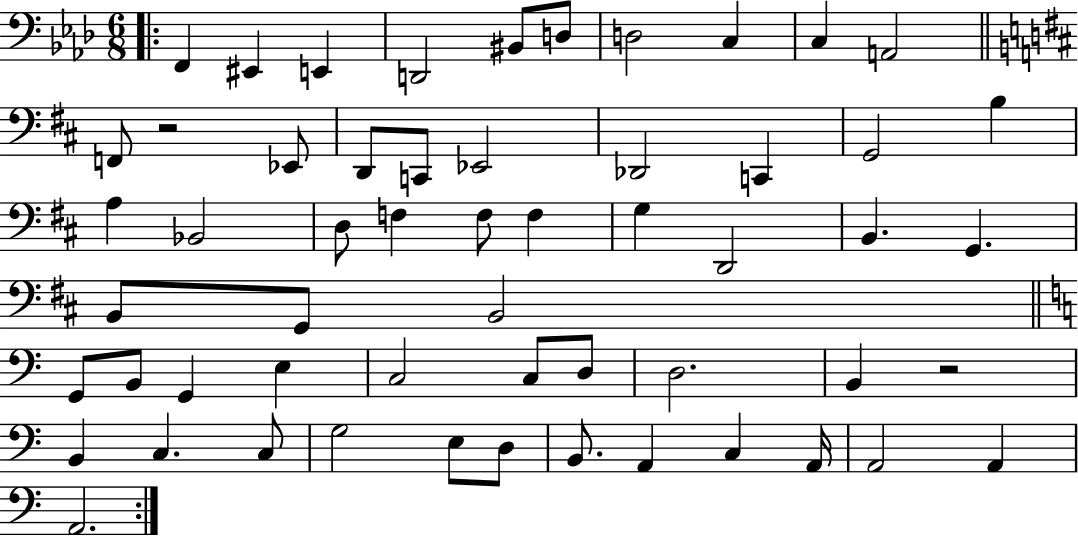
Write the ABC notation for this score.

X:1
T:
M:6/8
L:1/8
K:Ab clef=bass
|: F,,2 ^E,,2 =E,,2 | =D,,4 ^B,, =D, | =D,4 C,2 | C,2 =A,,4 ||
K:Bm clef=bass
=F,, z4 _E,, | D,, =C,, _E,,4 | _D,,4 =C,,2 | G,,4 B,2 |
A,2 _B,,4 | D, =F,2 =F, =F,2 | G,2 D,,4 | B,,3 G,,3 |
B,, G,, B,,4 ||
K:C clef=bass
G,, B,, G,,2 E,2 | C,4 C, D, | D,6 | B,,2 z4 |
B,,2 C,3 C, | G,4 E, D, | B,,3/2 A,,2 C,2 A,,/2 | A,,4 A,,2 |
A,,6 :|